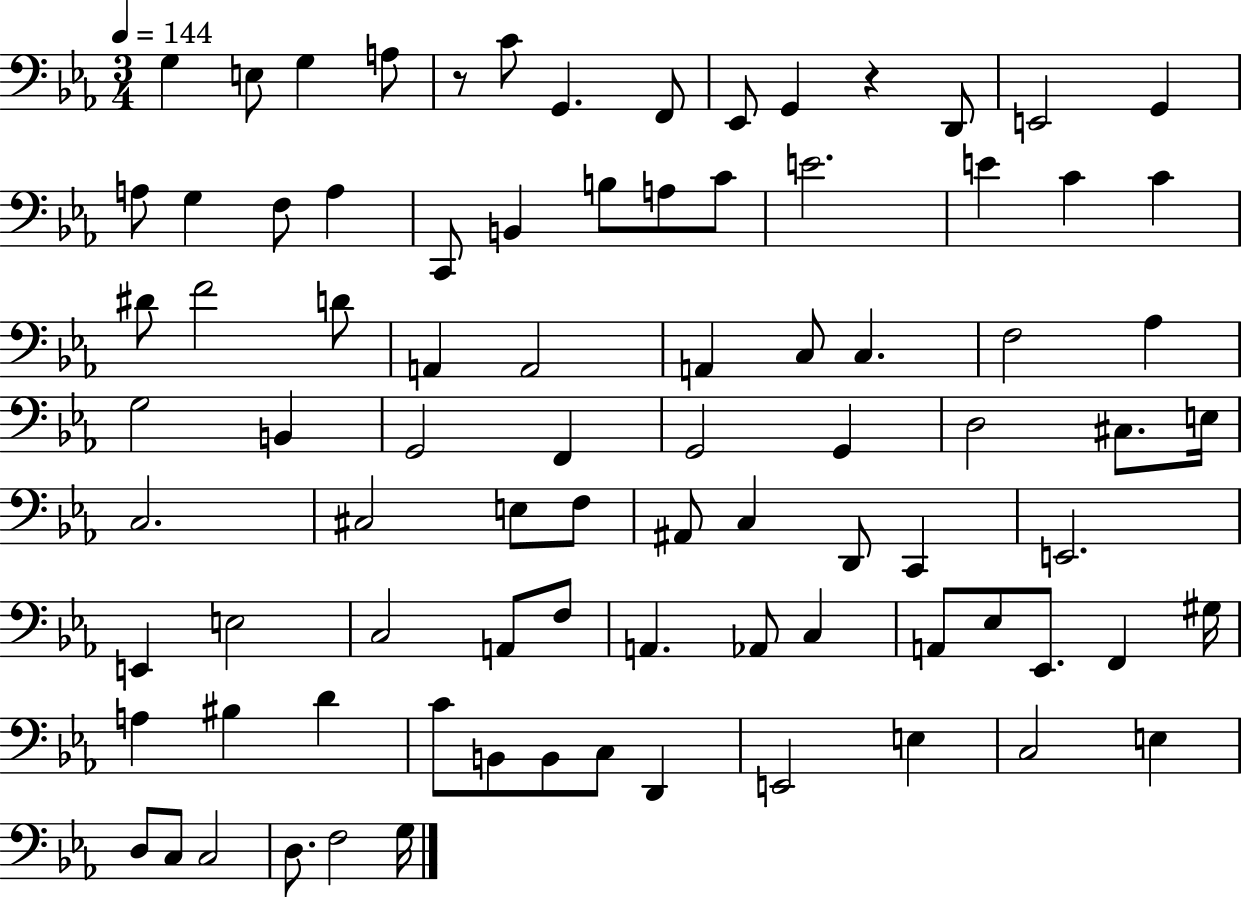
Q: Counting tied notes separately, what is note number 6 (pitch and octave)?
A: G2